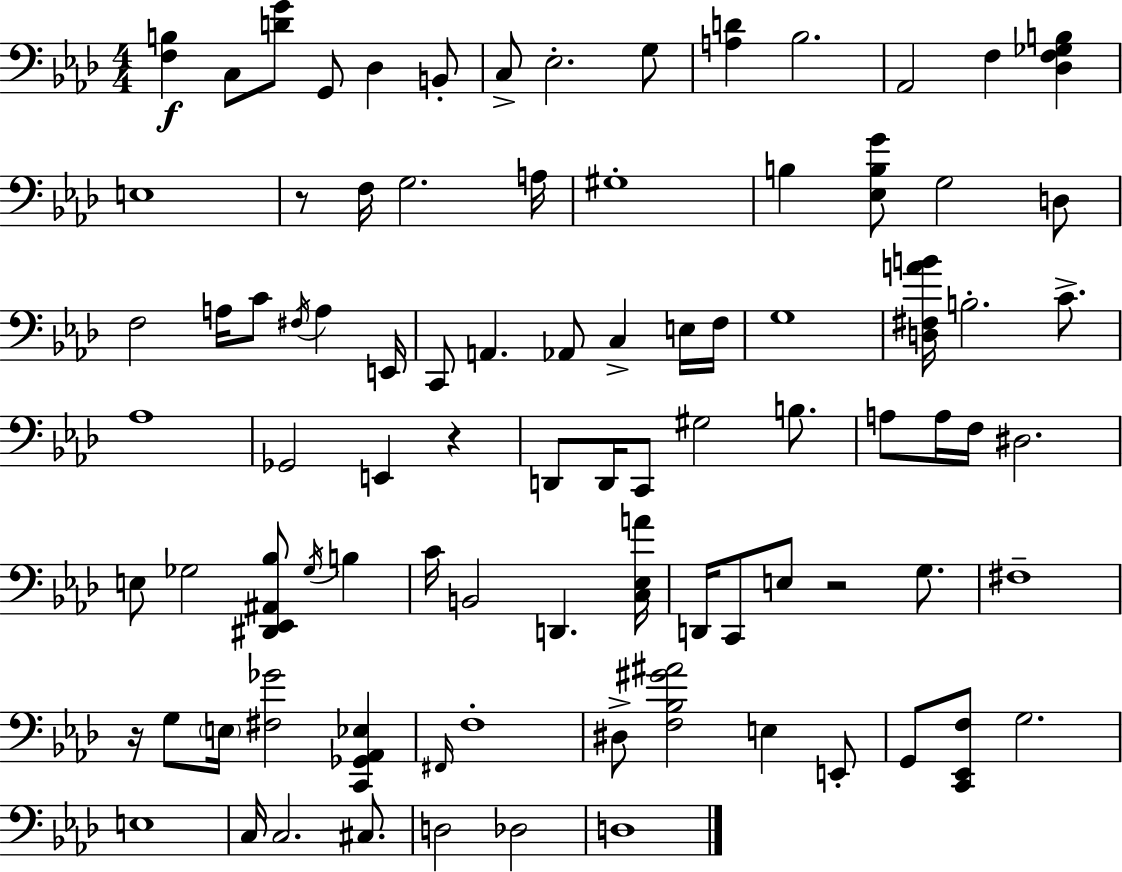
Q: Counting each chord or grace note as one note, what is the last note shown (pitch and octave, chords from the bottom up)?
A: D3